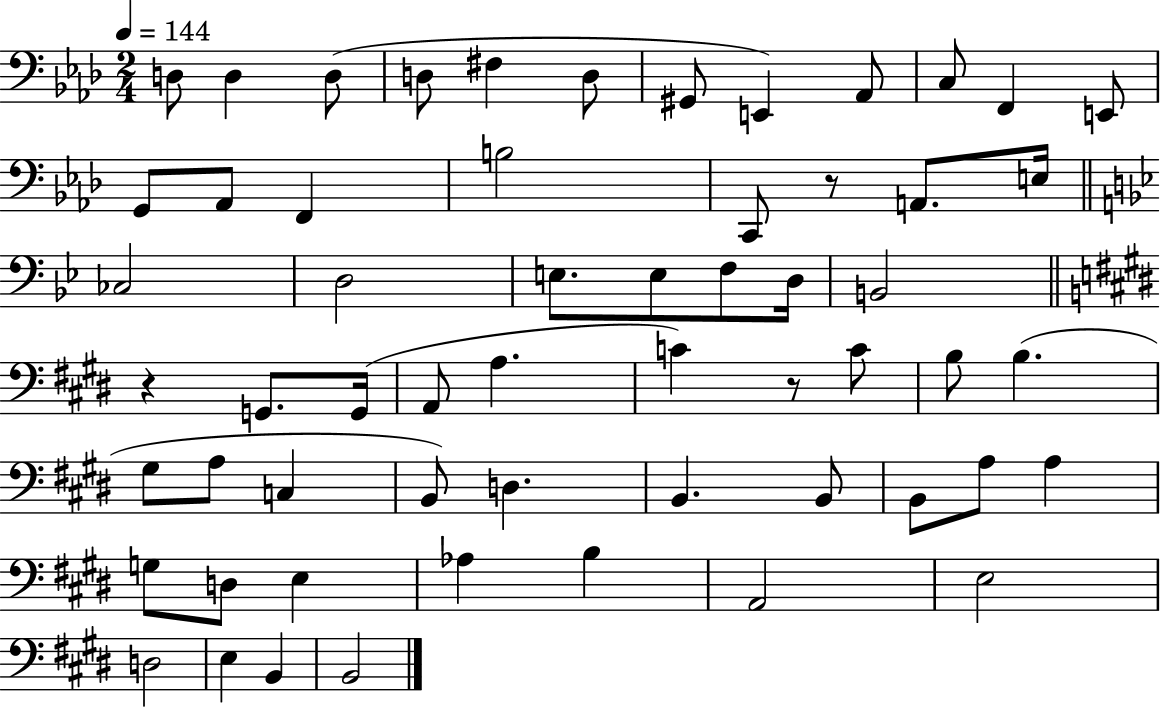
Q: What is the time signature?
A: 2/4